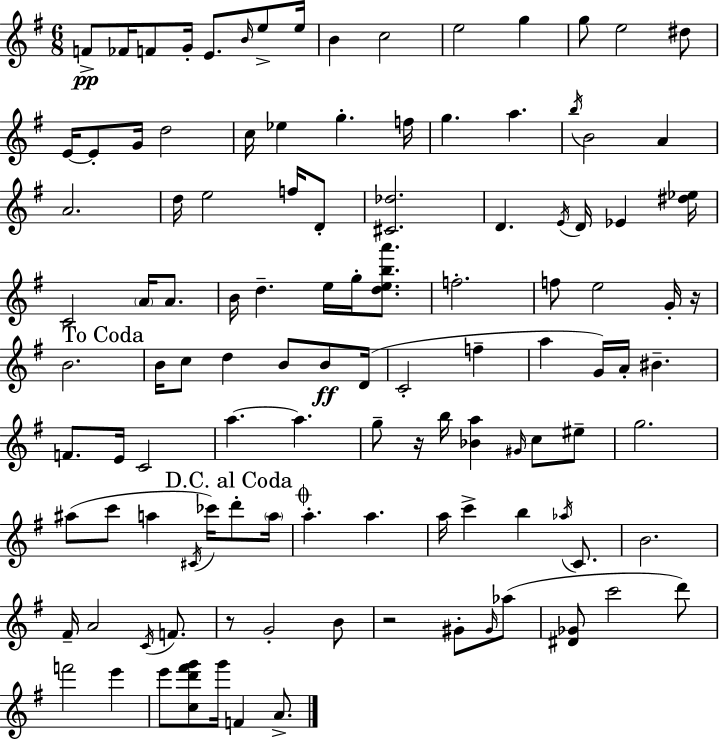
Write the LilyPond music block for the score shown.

{
  \clef treble
  \numericTimeSignature
  \time 6/8
  \key e \minor
  f'8->\pp fes'16 f'8 g'16-. e'8. \grace { b'16 } e''8-> e''16 | b'4 c''2 | e''2 g''4 | g''8 e''2 dis''8 | \break e'16~ e'8-. g'16 d''2 | c''16 ees''4 g''4.-. f''16 | g''4. a''4. | \acciaccatura { b''16 } b'2 a'4 | \break a'2. | d''16 e''2 f''16 d'8-. | <cis' des''>2. | d'4. \acciaccatura { e'16 } d'16 ees'4 <dis'' ees''>16 | \break c'2 \parenthesize a'16 a'8. | b'16 d''4.-- e''16 g''16-. <d'' e'' b'' a'''>8. | f''2.-. | f''8 e''2 g'16-. r16 | \break b'2. | \once \override Score.RehearsalMark.break-visibility = #begin-of-line-invisible \once \override Score.RehearsalMark.self-alignment-X = #RIGHT \mark "To Coda" b'16 c''8 d''4 b'8 b'8\ff d'16( | c'2-. f''4-- | a''4 g'16) a'16-. bis'4.-- | \break f'8. e'16 c'2 | a''4.~ a''4. | g''8-- r16 b''16 <bes' a''>4 \grace { gis'16 } c''8 eis''8-- | g''2. | \break ais''8( c'''8 a''4 \acciaccatura { cis'16 } ces'''16) d'''8-. \parenthesize a''16 | \once \override Score.RehearsalMark.break-visibility = #begin-of-line-invisible \once \override Score.RehearsalMark.self-alignment-X = #RIGHT \mark "D.C. al Coda" <>^\markup { \musicglyph "scripts.coda" } a''4.-. a''4. | a''16 c'''4-> b''4 \acciaccatura { aes''16 } c'8. | b'2. | \break fis'16-- a'2 \acciaccatura { c'16 } f'8. | r8 g'2-. b'8 | r2 gis'8-. \grace { gis'16 }( aes''8 | <dis' ges'>8 c'''2 d'''8) | \break f'''2 e'''4 | e'''8 <c'' d''' fis''' g'''>8 g'''16 f'4 a'8.-> | \bar "|."
}